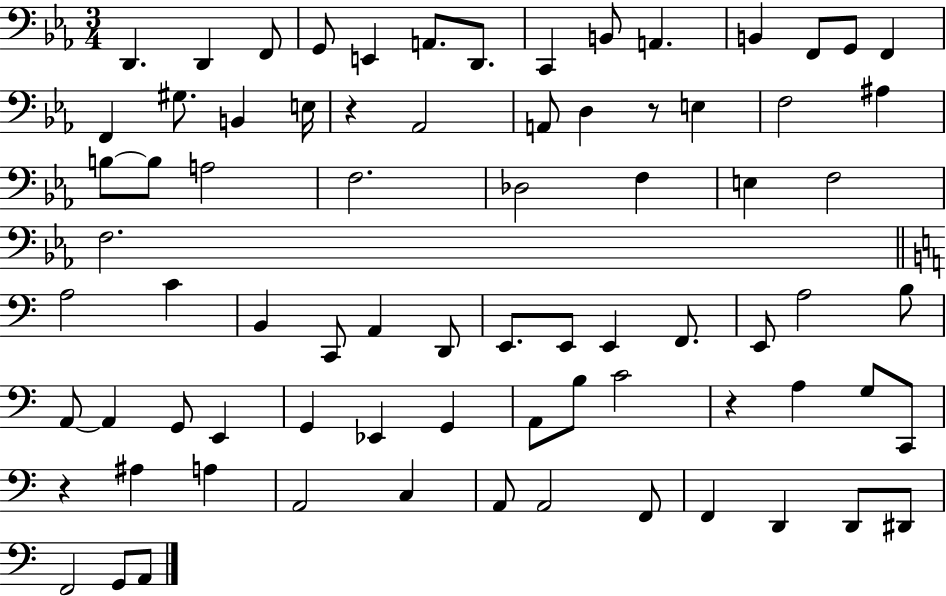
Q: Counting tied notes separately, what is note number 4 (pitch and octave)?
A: G2